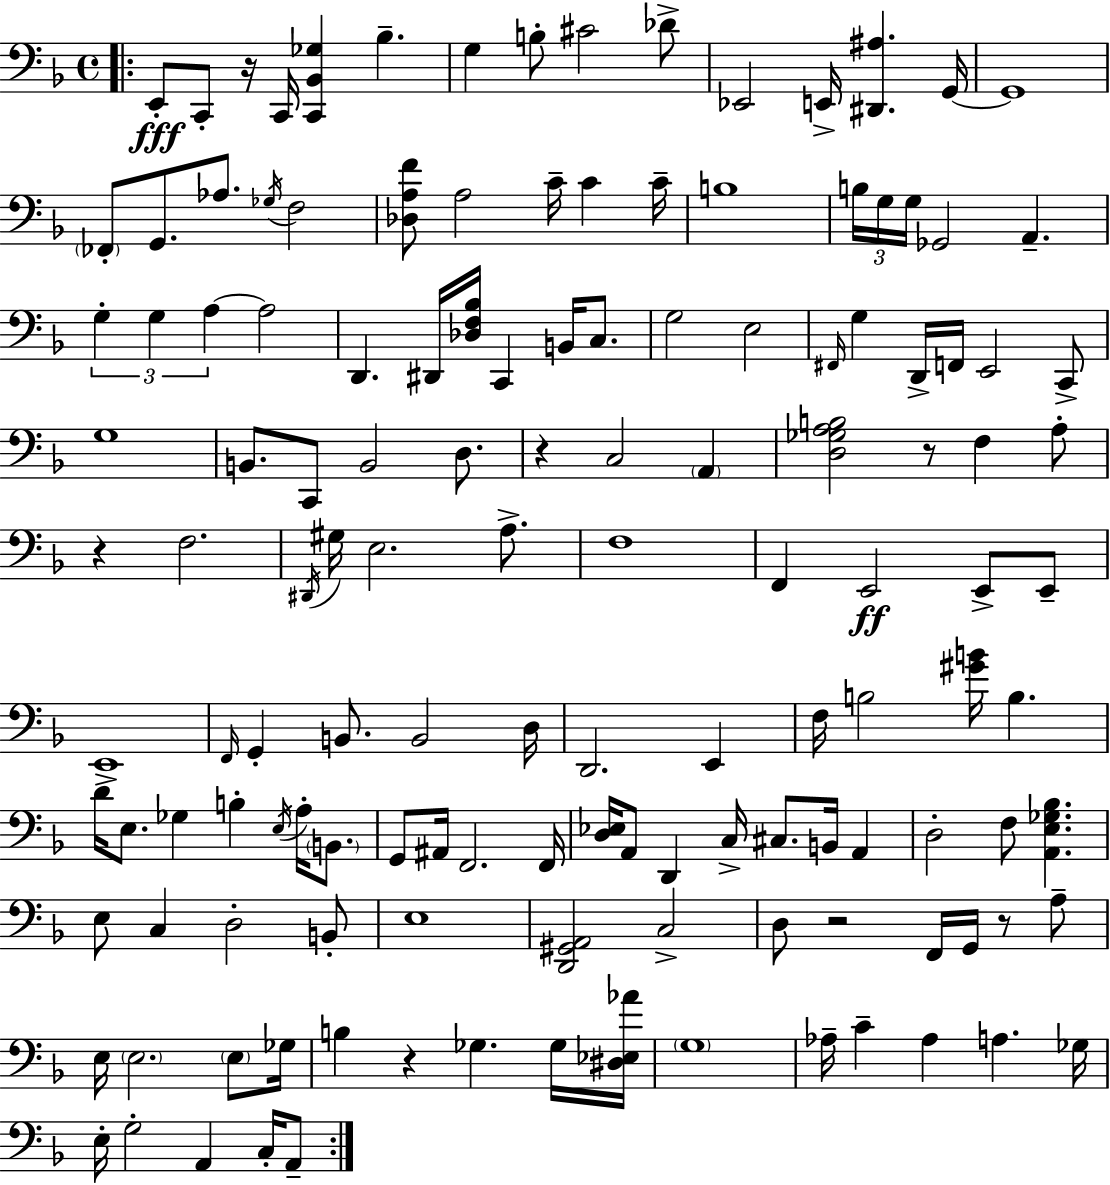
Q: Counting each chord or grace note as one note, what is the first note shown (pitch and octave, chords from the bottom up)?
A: E2